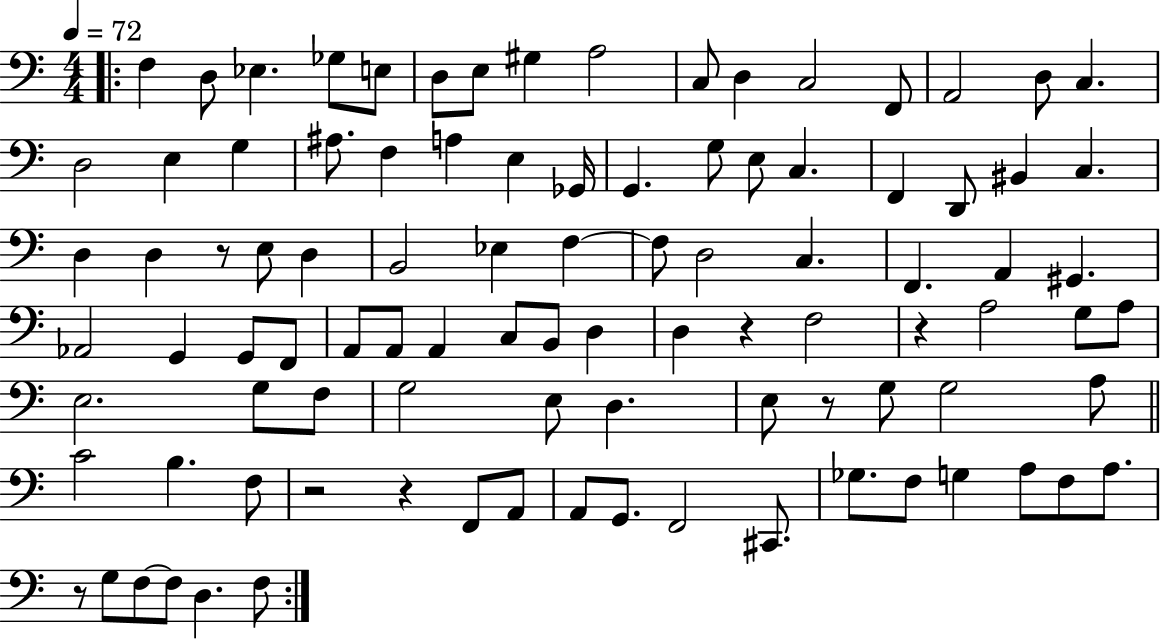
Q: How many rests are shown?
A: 7